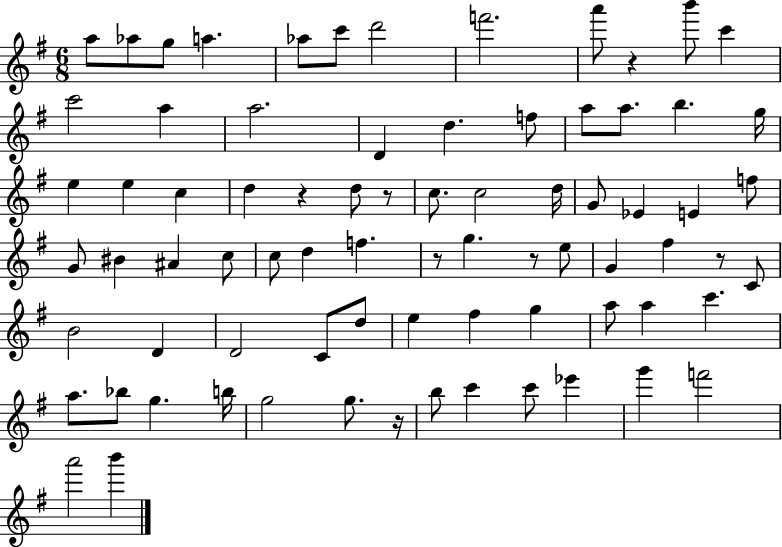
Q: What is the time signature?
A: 6/8